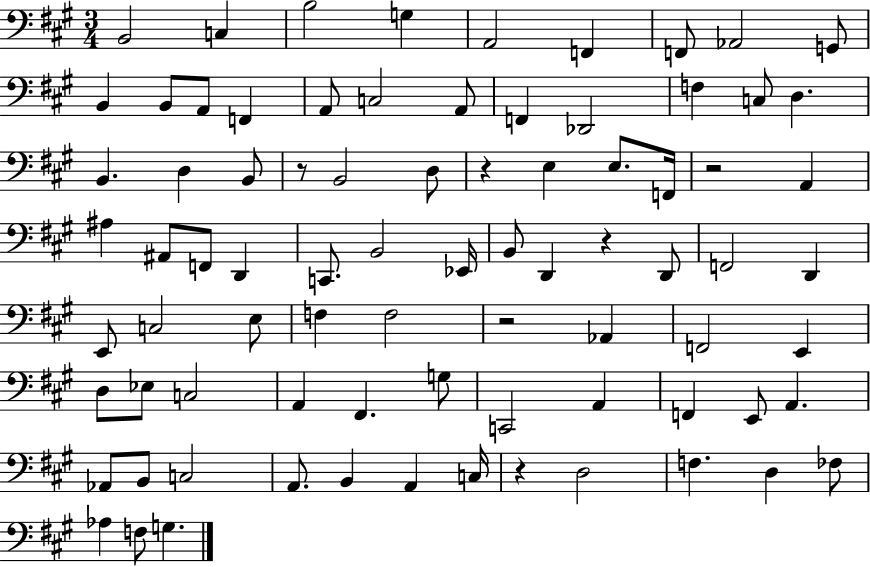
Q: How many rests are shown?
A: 6